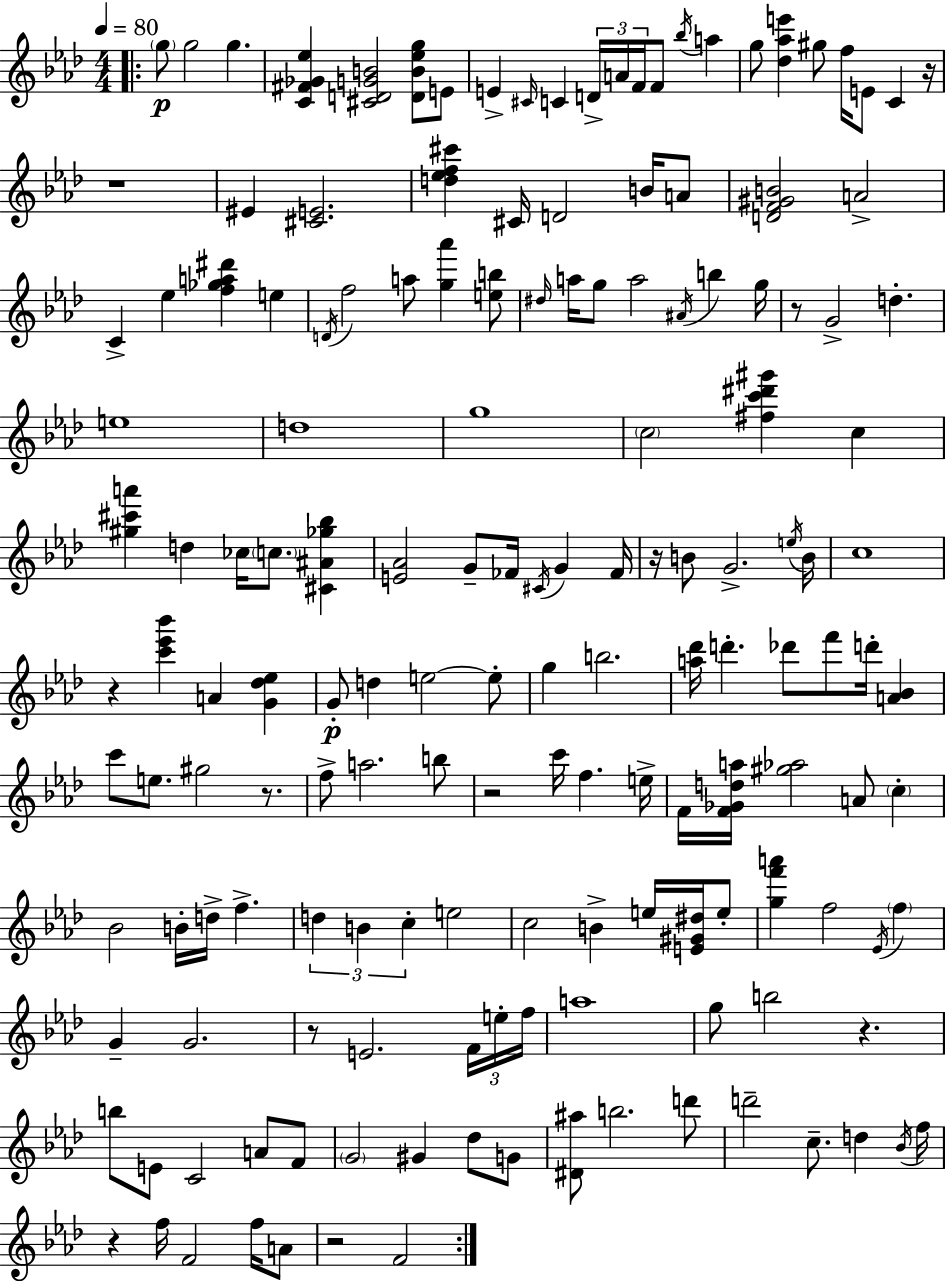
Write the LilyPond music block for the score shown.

{
  \clef treble
  \numericTimeSignature
  \time 4/4
  \key f \minor
  \tempo 4 = 80
  \repeat volta 2 { \bar ".|:" \parenthesize g''8\p g''2 g''4. | <c' fis' ges' ees''>4 <cis' d' g' b'>2 <d' b' ees'' g''>8 e'8 | e'4-> \grace { cis'16 } c'4 \tuplet 3/2 { d'16-> a'16 f'16 } f'8 \acciaccatura { bes''16 } a''4 | g''8 <des'' aes'' e'''>4 gis''8 f''16 e'8 c'4 r16 | \break r1 | eis'4 <cis' e'>2. | <d'' ees'' f'' cis'''>4 cis'16 d'2 b'16 a'8 | <d' f' gis' b'>2 a'2-> | \break c'4-> ees''4 <f'' ges'' a'' dis'''>4 e''4 | \acciaccatura { d'16 } f''2 a''8 <g'' aes'''>4 <e'' b''>8 | \grace { dis''16 } a''16 g''8 a''2 \acciaccatura { ais'16 } b''4 g''16 | r8 g'2-> d''4.-. | \break e''1 | d''1 | g''1 | \parenthesize c''2 <fis'' c''' dis''' gis'''>4 c''4 | \break <gis'' cis''' a'''>4 d''4 ces''16 \parenthesize c''8. <cis' ais' ges'' bes''>4 | <e' aes'>2 g'8-- fes'16 \acciaccatura { cis'16 } g'4 fes'16 | r16 b'8 g'2.-> \acciaccatura { e''16 } b'16 | c''1 | \break r4 <c''' ees''' bes'''>4 a'4 <g' des'' ees''>4 | g'8-.\p d''4 e''2~ e''8-. | g''4 b''2. | <a'' des'''>16 d'''4.-. des'''8 f'''8 d'''16-. <a' bes'>4 | \break c'''8 e''8. gis''2 r8. | f''8-> a''2. b''8 | r2 c'''16 f''4. e''16-> | f'16 <f' ges' d'' a''>16 <gis'' aes''>2 a'8 \parenthesize c''4-. | \break bes'2 b'16-. d''16-> f''4.-> | \tuplet 3/2 { d''4 b'4 c''4-. } e''2 | c''2 b'4-> e''16 <e' gis' dis''>16 e''8-. | <g'' f''' a'''>4 f''2 \acciaccatura { ees'16 } \parenthesize f''4 | \break g'4-- g'2. | r8 e'2. \tuplet 3/2 { f'16 e''16-. f''16 } | a''1 | g''8 b''2 r4. | \break b''8 e'8 c'2 a'8 f'8 | \parenthesize g'2 gis'4 des''8 g'8 | <dis' ais''>8 b''2. d'''8 | d'''2-- c''8.-- d''4 \acciaccatura { bes'16 } f''16 | \break r4 f''16 f'2 f''16 a'8 | r2 f'2 | }
}